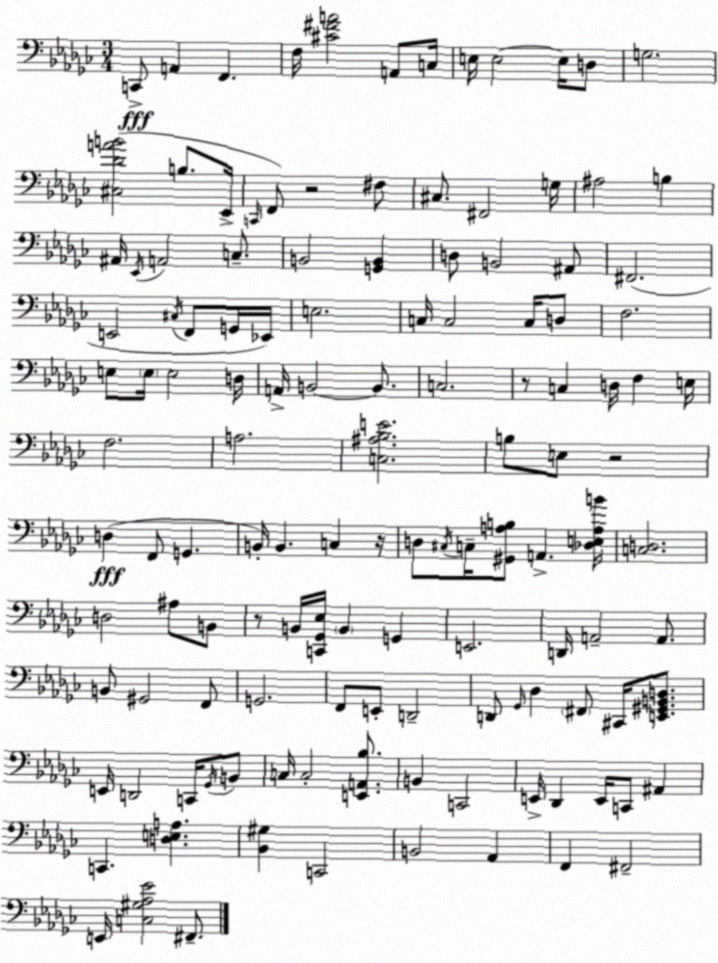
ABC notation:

X:1
T:
M:3/4
L:1/8
K:Ebm clef=bass
!fff!!accent!=C,, =A,,2 F,,3 | F,/2 [^C^F=A]4 =A,, =C,/2 | =E,/2 =E,4- =E,/2 =D, | =G,6 |
([^C,D=A=B]4 =B,3/2 !accent!E,,/2 | {=C,,/2} F,,) z4 ^F, | ^C,3/2 ^F,,4 =G,/2 | ^A,4 =B,2 |
^A,,/2 {/E,,/2} =A,,4 !tenuto!=C,3/2 | =B,,4 [=G,,=B,,]2 | =D, =B,,4 ^A,, | (^F,,6 |
=E,,4 {/^C,/2} F,, =G,,/2 _E,,/2) | =E,6 | =C,/2 =C,4 =C,/2 =D, | F,6 |
=E, =E,/2 =E,4 =D,/2 | !accent!=A,,/2 =B,,4- =B,,3/2 | =C,6 | z =C,2 =D,/2 F,2 =E,/2 |
F,6 | =A,6 | [=C,^A,B,=E]6 | =B, =E, z4 |
(!fff!=D,2 F,, =G,,3 | .=B,,/2) =B,,3 =C,2 z/2 | =D, {/^C,/2} !tenuto!=C,/2 [^G,,=A,=B,] !accent!=A,,3 [_D,=E,=A,=B]/2 | [=C,=D,]6 |
=D,4 ^A, =B,, | z =B,,/2 [=C,,G,,E,]/2 =B,,2 =G,,2 | =E,,6 | =D,,/2 !tenuto!=A,,4 =A,,3/2 |
=B,, ^G,,4 F,, | =G,,6 | F,, .=E,, !tenuto!=D,,4 | =D,, {G,,/2} _D,2 ^F,, ^C,,/2 [=E,,^G,,=B,,=D,]3/2 |
=E,,/2 =D,,4 =C,,/2 {/G,,/2} =B,, | =C,/2 .=C,4 [=E,,=A,,B,]3/2 | =B,,2 =C,,4 | !accent!=E,,/2 D,,2 =E,,/2 =C,, ^A,,2 |
=C,,3 [=D,=E,=A,]3 | [B,,^G,]2 =C,,4 | =B,,4 A,,2 | F,,2 !tenuto!^F,,4 |
=E,,/2 [=C,^G,A,_E]4 !tenuto!^F,,3/2 |]